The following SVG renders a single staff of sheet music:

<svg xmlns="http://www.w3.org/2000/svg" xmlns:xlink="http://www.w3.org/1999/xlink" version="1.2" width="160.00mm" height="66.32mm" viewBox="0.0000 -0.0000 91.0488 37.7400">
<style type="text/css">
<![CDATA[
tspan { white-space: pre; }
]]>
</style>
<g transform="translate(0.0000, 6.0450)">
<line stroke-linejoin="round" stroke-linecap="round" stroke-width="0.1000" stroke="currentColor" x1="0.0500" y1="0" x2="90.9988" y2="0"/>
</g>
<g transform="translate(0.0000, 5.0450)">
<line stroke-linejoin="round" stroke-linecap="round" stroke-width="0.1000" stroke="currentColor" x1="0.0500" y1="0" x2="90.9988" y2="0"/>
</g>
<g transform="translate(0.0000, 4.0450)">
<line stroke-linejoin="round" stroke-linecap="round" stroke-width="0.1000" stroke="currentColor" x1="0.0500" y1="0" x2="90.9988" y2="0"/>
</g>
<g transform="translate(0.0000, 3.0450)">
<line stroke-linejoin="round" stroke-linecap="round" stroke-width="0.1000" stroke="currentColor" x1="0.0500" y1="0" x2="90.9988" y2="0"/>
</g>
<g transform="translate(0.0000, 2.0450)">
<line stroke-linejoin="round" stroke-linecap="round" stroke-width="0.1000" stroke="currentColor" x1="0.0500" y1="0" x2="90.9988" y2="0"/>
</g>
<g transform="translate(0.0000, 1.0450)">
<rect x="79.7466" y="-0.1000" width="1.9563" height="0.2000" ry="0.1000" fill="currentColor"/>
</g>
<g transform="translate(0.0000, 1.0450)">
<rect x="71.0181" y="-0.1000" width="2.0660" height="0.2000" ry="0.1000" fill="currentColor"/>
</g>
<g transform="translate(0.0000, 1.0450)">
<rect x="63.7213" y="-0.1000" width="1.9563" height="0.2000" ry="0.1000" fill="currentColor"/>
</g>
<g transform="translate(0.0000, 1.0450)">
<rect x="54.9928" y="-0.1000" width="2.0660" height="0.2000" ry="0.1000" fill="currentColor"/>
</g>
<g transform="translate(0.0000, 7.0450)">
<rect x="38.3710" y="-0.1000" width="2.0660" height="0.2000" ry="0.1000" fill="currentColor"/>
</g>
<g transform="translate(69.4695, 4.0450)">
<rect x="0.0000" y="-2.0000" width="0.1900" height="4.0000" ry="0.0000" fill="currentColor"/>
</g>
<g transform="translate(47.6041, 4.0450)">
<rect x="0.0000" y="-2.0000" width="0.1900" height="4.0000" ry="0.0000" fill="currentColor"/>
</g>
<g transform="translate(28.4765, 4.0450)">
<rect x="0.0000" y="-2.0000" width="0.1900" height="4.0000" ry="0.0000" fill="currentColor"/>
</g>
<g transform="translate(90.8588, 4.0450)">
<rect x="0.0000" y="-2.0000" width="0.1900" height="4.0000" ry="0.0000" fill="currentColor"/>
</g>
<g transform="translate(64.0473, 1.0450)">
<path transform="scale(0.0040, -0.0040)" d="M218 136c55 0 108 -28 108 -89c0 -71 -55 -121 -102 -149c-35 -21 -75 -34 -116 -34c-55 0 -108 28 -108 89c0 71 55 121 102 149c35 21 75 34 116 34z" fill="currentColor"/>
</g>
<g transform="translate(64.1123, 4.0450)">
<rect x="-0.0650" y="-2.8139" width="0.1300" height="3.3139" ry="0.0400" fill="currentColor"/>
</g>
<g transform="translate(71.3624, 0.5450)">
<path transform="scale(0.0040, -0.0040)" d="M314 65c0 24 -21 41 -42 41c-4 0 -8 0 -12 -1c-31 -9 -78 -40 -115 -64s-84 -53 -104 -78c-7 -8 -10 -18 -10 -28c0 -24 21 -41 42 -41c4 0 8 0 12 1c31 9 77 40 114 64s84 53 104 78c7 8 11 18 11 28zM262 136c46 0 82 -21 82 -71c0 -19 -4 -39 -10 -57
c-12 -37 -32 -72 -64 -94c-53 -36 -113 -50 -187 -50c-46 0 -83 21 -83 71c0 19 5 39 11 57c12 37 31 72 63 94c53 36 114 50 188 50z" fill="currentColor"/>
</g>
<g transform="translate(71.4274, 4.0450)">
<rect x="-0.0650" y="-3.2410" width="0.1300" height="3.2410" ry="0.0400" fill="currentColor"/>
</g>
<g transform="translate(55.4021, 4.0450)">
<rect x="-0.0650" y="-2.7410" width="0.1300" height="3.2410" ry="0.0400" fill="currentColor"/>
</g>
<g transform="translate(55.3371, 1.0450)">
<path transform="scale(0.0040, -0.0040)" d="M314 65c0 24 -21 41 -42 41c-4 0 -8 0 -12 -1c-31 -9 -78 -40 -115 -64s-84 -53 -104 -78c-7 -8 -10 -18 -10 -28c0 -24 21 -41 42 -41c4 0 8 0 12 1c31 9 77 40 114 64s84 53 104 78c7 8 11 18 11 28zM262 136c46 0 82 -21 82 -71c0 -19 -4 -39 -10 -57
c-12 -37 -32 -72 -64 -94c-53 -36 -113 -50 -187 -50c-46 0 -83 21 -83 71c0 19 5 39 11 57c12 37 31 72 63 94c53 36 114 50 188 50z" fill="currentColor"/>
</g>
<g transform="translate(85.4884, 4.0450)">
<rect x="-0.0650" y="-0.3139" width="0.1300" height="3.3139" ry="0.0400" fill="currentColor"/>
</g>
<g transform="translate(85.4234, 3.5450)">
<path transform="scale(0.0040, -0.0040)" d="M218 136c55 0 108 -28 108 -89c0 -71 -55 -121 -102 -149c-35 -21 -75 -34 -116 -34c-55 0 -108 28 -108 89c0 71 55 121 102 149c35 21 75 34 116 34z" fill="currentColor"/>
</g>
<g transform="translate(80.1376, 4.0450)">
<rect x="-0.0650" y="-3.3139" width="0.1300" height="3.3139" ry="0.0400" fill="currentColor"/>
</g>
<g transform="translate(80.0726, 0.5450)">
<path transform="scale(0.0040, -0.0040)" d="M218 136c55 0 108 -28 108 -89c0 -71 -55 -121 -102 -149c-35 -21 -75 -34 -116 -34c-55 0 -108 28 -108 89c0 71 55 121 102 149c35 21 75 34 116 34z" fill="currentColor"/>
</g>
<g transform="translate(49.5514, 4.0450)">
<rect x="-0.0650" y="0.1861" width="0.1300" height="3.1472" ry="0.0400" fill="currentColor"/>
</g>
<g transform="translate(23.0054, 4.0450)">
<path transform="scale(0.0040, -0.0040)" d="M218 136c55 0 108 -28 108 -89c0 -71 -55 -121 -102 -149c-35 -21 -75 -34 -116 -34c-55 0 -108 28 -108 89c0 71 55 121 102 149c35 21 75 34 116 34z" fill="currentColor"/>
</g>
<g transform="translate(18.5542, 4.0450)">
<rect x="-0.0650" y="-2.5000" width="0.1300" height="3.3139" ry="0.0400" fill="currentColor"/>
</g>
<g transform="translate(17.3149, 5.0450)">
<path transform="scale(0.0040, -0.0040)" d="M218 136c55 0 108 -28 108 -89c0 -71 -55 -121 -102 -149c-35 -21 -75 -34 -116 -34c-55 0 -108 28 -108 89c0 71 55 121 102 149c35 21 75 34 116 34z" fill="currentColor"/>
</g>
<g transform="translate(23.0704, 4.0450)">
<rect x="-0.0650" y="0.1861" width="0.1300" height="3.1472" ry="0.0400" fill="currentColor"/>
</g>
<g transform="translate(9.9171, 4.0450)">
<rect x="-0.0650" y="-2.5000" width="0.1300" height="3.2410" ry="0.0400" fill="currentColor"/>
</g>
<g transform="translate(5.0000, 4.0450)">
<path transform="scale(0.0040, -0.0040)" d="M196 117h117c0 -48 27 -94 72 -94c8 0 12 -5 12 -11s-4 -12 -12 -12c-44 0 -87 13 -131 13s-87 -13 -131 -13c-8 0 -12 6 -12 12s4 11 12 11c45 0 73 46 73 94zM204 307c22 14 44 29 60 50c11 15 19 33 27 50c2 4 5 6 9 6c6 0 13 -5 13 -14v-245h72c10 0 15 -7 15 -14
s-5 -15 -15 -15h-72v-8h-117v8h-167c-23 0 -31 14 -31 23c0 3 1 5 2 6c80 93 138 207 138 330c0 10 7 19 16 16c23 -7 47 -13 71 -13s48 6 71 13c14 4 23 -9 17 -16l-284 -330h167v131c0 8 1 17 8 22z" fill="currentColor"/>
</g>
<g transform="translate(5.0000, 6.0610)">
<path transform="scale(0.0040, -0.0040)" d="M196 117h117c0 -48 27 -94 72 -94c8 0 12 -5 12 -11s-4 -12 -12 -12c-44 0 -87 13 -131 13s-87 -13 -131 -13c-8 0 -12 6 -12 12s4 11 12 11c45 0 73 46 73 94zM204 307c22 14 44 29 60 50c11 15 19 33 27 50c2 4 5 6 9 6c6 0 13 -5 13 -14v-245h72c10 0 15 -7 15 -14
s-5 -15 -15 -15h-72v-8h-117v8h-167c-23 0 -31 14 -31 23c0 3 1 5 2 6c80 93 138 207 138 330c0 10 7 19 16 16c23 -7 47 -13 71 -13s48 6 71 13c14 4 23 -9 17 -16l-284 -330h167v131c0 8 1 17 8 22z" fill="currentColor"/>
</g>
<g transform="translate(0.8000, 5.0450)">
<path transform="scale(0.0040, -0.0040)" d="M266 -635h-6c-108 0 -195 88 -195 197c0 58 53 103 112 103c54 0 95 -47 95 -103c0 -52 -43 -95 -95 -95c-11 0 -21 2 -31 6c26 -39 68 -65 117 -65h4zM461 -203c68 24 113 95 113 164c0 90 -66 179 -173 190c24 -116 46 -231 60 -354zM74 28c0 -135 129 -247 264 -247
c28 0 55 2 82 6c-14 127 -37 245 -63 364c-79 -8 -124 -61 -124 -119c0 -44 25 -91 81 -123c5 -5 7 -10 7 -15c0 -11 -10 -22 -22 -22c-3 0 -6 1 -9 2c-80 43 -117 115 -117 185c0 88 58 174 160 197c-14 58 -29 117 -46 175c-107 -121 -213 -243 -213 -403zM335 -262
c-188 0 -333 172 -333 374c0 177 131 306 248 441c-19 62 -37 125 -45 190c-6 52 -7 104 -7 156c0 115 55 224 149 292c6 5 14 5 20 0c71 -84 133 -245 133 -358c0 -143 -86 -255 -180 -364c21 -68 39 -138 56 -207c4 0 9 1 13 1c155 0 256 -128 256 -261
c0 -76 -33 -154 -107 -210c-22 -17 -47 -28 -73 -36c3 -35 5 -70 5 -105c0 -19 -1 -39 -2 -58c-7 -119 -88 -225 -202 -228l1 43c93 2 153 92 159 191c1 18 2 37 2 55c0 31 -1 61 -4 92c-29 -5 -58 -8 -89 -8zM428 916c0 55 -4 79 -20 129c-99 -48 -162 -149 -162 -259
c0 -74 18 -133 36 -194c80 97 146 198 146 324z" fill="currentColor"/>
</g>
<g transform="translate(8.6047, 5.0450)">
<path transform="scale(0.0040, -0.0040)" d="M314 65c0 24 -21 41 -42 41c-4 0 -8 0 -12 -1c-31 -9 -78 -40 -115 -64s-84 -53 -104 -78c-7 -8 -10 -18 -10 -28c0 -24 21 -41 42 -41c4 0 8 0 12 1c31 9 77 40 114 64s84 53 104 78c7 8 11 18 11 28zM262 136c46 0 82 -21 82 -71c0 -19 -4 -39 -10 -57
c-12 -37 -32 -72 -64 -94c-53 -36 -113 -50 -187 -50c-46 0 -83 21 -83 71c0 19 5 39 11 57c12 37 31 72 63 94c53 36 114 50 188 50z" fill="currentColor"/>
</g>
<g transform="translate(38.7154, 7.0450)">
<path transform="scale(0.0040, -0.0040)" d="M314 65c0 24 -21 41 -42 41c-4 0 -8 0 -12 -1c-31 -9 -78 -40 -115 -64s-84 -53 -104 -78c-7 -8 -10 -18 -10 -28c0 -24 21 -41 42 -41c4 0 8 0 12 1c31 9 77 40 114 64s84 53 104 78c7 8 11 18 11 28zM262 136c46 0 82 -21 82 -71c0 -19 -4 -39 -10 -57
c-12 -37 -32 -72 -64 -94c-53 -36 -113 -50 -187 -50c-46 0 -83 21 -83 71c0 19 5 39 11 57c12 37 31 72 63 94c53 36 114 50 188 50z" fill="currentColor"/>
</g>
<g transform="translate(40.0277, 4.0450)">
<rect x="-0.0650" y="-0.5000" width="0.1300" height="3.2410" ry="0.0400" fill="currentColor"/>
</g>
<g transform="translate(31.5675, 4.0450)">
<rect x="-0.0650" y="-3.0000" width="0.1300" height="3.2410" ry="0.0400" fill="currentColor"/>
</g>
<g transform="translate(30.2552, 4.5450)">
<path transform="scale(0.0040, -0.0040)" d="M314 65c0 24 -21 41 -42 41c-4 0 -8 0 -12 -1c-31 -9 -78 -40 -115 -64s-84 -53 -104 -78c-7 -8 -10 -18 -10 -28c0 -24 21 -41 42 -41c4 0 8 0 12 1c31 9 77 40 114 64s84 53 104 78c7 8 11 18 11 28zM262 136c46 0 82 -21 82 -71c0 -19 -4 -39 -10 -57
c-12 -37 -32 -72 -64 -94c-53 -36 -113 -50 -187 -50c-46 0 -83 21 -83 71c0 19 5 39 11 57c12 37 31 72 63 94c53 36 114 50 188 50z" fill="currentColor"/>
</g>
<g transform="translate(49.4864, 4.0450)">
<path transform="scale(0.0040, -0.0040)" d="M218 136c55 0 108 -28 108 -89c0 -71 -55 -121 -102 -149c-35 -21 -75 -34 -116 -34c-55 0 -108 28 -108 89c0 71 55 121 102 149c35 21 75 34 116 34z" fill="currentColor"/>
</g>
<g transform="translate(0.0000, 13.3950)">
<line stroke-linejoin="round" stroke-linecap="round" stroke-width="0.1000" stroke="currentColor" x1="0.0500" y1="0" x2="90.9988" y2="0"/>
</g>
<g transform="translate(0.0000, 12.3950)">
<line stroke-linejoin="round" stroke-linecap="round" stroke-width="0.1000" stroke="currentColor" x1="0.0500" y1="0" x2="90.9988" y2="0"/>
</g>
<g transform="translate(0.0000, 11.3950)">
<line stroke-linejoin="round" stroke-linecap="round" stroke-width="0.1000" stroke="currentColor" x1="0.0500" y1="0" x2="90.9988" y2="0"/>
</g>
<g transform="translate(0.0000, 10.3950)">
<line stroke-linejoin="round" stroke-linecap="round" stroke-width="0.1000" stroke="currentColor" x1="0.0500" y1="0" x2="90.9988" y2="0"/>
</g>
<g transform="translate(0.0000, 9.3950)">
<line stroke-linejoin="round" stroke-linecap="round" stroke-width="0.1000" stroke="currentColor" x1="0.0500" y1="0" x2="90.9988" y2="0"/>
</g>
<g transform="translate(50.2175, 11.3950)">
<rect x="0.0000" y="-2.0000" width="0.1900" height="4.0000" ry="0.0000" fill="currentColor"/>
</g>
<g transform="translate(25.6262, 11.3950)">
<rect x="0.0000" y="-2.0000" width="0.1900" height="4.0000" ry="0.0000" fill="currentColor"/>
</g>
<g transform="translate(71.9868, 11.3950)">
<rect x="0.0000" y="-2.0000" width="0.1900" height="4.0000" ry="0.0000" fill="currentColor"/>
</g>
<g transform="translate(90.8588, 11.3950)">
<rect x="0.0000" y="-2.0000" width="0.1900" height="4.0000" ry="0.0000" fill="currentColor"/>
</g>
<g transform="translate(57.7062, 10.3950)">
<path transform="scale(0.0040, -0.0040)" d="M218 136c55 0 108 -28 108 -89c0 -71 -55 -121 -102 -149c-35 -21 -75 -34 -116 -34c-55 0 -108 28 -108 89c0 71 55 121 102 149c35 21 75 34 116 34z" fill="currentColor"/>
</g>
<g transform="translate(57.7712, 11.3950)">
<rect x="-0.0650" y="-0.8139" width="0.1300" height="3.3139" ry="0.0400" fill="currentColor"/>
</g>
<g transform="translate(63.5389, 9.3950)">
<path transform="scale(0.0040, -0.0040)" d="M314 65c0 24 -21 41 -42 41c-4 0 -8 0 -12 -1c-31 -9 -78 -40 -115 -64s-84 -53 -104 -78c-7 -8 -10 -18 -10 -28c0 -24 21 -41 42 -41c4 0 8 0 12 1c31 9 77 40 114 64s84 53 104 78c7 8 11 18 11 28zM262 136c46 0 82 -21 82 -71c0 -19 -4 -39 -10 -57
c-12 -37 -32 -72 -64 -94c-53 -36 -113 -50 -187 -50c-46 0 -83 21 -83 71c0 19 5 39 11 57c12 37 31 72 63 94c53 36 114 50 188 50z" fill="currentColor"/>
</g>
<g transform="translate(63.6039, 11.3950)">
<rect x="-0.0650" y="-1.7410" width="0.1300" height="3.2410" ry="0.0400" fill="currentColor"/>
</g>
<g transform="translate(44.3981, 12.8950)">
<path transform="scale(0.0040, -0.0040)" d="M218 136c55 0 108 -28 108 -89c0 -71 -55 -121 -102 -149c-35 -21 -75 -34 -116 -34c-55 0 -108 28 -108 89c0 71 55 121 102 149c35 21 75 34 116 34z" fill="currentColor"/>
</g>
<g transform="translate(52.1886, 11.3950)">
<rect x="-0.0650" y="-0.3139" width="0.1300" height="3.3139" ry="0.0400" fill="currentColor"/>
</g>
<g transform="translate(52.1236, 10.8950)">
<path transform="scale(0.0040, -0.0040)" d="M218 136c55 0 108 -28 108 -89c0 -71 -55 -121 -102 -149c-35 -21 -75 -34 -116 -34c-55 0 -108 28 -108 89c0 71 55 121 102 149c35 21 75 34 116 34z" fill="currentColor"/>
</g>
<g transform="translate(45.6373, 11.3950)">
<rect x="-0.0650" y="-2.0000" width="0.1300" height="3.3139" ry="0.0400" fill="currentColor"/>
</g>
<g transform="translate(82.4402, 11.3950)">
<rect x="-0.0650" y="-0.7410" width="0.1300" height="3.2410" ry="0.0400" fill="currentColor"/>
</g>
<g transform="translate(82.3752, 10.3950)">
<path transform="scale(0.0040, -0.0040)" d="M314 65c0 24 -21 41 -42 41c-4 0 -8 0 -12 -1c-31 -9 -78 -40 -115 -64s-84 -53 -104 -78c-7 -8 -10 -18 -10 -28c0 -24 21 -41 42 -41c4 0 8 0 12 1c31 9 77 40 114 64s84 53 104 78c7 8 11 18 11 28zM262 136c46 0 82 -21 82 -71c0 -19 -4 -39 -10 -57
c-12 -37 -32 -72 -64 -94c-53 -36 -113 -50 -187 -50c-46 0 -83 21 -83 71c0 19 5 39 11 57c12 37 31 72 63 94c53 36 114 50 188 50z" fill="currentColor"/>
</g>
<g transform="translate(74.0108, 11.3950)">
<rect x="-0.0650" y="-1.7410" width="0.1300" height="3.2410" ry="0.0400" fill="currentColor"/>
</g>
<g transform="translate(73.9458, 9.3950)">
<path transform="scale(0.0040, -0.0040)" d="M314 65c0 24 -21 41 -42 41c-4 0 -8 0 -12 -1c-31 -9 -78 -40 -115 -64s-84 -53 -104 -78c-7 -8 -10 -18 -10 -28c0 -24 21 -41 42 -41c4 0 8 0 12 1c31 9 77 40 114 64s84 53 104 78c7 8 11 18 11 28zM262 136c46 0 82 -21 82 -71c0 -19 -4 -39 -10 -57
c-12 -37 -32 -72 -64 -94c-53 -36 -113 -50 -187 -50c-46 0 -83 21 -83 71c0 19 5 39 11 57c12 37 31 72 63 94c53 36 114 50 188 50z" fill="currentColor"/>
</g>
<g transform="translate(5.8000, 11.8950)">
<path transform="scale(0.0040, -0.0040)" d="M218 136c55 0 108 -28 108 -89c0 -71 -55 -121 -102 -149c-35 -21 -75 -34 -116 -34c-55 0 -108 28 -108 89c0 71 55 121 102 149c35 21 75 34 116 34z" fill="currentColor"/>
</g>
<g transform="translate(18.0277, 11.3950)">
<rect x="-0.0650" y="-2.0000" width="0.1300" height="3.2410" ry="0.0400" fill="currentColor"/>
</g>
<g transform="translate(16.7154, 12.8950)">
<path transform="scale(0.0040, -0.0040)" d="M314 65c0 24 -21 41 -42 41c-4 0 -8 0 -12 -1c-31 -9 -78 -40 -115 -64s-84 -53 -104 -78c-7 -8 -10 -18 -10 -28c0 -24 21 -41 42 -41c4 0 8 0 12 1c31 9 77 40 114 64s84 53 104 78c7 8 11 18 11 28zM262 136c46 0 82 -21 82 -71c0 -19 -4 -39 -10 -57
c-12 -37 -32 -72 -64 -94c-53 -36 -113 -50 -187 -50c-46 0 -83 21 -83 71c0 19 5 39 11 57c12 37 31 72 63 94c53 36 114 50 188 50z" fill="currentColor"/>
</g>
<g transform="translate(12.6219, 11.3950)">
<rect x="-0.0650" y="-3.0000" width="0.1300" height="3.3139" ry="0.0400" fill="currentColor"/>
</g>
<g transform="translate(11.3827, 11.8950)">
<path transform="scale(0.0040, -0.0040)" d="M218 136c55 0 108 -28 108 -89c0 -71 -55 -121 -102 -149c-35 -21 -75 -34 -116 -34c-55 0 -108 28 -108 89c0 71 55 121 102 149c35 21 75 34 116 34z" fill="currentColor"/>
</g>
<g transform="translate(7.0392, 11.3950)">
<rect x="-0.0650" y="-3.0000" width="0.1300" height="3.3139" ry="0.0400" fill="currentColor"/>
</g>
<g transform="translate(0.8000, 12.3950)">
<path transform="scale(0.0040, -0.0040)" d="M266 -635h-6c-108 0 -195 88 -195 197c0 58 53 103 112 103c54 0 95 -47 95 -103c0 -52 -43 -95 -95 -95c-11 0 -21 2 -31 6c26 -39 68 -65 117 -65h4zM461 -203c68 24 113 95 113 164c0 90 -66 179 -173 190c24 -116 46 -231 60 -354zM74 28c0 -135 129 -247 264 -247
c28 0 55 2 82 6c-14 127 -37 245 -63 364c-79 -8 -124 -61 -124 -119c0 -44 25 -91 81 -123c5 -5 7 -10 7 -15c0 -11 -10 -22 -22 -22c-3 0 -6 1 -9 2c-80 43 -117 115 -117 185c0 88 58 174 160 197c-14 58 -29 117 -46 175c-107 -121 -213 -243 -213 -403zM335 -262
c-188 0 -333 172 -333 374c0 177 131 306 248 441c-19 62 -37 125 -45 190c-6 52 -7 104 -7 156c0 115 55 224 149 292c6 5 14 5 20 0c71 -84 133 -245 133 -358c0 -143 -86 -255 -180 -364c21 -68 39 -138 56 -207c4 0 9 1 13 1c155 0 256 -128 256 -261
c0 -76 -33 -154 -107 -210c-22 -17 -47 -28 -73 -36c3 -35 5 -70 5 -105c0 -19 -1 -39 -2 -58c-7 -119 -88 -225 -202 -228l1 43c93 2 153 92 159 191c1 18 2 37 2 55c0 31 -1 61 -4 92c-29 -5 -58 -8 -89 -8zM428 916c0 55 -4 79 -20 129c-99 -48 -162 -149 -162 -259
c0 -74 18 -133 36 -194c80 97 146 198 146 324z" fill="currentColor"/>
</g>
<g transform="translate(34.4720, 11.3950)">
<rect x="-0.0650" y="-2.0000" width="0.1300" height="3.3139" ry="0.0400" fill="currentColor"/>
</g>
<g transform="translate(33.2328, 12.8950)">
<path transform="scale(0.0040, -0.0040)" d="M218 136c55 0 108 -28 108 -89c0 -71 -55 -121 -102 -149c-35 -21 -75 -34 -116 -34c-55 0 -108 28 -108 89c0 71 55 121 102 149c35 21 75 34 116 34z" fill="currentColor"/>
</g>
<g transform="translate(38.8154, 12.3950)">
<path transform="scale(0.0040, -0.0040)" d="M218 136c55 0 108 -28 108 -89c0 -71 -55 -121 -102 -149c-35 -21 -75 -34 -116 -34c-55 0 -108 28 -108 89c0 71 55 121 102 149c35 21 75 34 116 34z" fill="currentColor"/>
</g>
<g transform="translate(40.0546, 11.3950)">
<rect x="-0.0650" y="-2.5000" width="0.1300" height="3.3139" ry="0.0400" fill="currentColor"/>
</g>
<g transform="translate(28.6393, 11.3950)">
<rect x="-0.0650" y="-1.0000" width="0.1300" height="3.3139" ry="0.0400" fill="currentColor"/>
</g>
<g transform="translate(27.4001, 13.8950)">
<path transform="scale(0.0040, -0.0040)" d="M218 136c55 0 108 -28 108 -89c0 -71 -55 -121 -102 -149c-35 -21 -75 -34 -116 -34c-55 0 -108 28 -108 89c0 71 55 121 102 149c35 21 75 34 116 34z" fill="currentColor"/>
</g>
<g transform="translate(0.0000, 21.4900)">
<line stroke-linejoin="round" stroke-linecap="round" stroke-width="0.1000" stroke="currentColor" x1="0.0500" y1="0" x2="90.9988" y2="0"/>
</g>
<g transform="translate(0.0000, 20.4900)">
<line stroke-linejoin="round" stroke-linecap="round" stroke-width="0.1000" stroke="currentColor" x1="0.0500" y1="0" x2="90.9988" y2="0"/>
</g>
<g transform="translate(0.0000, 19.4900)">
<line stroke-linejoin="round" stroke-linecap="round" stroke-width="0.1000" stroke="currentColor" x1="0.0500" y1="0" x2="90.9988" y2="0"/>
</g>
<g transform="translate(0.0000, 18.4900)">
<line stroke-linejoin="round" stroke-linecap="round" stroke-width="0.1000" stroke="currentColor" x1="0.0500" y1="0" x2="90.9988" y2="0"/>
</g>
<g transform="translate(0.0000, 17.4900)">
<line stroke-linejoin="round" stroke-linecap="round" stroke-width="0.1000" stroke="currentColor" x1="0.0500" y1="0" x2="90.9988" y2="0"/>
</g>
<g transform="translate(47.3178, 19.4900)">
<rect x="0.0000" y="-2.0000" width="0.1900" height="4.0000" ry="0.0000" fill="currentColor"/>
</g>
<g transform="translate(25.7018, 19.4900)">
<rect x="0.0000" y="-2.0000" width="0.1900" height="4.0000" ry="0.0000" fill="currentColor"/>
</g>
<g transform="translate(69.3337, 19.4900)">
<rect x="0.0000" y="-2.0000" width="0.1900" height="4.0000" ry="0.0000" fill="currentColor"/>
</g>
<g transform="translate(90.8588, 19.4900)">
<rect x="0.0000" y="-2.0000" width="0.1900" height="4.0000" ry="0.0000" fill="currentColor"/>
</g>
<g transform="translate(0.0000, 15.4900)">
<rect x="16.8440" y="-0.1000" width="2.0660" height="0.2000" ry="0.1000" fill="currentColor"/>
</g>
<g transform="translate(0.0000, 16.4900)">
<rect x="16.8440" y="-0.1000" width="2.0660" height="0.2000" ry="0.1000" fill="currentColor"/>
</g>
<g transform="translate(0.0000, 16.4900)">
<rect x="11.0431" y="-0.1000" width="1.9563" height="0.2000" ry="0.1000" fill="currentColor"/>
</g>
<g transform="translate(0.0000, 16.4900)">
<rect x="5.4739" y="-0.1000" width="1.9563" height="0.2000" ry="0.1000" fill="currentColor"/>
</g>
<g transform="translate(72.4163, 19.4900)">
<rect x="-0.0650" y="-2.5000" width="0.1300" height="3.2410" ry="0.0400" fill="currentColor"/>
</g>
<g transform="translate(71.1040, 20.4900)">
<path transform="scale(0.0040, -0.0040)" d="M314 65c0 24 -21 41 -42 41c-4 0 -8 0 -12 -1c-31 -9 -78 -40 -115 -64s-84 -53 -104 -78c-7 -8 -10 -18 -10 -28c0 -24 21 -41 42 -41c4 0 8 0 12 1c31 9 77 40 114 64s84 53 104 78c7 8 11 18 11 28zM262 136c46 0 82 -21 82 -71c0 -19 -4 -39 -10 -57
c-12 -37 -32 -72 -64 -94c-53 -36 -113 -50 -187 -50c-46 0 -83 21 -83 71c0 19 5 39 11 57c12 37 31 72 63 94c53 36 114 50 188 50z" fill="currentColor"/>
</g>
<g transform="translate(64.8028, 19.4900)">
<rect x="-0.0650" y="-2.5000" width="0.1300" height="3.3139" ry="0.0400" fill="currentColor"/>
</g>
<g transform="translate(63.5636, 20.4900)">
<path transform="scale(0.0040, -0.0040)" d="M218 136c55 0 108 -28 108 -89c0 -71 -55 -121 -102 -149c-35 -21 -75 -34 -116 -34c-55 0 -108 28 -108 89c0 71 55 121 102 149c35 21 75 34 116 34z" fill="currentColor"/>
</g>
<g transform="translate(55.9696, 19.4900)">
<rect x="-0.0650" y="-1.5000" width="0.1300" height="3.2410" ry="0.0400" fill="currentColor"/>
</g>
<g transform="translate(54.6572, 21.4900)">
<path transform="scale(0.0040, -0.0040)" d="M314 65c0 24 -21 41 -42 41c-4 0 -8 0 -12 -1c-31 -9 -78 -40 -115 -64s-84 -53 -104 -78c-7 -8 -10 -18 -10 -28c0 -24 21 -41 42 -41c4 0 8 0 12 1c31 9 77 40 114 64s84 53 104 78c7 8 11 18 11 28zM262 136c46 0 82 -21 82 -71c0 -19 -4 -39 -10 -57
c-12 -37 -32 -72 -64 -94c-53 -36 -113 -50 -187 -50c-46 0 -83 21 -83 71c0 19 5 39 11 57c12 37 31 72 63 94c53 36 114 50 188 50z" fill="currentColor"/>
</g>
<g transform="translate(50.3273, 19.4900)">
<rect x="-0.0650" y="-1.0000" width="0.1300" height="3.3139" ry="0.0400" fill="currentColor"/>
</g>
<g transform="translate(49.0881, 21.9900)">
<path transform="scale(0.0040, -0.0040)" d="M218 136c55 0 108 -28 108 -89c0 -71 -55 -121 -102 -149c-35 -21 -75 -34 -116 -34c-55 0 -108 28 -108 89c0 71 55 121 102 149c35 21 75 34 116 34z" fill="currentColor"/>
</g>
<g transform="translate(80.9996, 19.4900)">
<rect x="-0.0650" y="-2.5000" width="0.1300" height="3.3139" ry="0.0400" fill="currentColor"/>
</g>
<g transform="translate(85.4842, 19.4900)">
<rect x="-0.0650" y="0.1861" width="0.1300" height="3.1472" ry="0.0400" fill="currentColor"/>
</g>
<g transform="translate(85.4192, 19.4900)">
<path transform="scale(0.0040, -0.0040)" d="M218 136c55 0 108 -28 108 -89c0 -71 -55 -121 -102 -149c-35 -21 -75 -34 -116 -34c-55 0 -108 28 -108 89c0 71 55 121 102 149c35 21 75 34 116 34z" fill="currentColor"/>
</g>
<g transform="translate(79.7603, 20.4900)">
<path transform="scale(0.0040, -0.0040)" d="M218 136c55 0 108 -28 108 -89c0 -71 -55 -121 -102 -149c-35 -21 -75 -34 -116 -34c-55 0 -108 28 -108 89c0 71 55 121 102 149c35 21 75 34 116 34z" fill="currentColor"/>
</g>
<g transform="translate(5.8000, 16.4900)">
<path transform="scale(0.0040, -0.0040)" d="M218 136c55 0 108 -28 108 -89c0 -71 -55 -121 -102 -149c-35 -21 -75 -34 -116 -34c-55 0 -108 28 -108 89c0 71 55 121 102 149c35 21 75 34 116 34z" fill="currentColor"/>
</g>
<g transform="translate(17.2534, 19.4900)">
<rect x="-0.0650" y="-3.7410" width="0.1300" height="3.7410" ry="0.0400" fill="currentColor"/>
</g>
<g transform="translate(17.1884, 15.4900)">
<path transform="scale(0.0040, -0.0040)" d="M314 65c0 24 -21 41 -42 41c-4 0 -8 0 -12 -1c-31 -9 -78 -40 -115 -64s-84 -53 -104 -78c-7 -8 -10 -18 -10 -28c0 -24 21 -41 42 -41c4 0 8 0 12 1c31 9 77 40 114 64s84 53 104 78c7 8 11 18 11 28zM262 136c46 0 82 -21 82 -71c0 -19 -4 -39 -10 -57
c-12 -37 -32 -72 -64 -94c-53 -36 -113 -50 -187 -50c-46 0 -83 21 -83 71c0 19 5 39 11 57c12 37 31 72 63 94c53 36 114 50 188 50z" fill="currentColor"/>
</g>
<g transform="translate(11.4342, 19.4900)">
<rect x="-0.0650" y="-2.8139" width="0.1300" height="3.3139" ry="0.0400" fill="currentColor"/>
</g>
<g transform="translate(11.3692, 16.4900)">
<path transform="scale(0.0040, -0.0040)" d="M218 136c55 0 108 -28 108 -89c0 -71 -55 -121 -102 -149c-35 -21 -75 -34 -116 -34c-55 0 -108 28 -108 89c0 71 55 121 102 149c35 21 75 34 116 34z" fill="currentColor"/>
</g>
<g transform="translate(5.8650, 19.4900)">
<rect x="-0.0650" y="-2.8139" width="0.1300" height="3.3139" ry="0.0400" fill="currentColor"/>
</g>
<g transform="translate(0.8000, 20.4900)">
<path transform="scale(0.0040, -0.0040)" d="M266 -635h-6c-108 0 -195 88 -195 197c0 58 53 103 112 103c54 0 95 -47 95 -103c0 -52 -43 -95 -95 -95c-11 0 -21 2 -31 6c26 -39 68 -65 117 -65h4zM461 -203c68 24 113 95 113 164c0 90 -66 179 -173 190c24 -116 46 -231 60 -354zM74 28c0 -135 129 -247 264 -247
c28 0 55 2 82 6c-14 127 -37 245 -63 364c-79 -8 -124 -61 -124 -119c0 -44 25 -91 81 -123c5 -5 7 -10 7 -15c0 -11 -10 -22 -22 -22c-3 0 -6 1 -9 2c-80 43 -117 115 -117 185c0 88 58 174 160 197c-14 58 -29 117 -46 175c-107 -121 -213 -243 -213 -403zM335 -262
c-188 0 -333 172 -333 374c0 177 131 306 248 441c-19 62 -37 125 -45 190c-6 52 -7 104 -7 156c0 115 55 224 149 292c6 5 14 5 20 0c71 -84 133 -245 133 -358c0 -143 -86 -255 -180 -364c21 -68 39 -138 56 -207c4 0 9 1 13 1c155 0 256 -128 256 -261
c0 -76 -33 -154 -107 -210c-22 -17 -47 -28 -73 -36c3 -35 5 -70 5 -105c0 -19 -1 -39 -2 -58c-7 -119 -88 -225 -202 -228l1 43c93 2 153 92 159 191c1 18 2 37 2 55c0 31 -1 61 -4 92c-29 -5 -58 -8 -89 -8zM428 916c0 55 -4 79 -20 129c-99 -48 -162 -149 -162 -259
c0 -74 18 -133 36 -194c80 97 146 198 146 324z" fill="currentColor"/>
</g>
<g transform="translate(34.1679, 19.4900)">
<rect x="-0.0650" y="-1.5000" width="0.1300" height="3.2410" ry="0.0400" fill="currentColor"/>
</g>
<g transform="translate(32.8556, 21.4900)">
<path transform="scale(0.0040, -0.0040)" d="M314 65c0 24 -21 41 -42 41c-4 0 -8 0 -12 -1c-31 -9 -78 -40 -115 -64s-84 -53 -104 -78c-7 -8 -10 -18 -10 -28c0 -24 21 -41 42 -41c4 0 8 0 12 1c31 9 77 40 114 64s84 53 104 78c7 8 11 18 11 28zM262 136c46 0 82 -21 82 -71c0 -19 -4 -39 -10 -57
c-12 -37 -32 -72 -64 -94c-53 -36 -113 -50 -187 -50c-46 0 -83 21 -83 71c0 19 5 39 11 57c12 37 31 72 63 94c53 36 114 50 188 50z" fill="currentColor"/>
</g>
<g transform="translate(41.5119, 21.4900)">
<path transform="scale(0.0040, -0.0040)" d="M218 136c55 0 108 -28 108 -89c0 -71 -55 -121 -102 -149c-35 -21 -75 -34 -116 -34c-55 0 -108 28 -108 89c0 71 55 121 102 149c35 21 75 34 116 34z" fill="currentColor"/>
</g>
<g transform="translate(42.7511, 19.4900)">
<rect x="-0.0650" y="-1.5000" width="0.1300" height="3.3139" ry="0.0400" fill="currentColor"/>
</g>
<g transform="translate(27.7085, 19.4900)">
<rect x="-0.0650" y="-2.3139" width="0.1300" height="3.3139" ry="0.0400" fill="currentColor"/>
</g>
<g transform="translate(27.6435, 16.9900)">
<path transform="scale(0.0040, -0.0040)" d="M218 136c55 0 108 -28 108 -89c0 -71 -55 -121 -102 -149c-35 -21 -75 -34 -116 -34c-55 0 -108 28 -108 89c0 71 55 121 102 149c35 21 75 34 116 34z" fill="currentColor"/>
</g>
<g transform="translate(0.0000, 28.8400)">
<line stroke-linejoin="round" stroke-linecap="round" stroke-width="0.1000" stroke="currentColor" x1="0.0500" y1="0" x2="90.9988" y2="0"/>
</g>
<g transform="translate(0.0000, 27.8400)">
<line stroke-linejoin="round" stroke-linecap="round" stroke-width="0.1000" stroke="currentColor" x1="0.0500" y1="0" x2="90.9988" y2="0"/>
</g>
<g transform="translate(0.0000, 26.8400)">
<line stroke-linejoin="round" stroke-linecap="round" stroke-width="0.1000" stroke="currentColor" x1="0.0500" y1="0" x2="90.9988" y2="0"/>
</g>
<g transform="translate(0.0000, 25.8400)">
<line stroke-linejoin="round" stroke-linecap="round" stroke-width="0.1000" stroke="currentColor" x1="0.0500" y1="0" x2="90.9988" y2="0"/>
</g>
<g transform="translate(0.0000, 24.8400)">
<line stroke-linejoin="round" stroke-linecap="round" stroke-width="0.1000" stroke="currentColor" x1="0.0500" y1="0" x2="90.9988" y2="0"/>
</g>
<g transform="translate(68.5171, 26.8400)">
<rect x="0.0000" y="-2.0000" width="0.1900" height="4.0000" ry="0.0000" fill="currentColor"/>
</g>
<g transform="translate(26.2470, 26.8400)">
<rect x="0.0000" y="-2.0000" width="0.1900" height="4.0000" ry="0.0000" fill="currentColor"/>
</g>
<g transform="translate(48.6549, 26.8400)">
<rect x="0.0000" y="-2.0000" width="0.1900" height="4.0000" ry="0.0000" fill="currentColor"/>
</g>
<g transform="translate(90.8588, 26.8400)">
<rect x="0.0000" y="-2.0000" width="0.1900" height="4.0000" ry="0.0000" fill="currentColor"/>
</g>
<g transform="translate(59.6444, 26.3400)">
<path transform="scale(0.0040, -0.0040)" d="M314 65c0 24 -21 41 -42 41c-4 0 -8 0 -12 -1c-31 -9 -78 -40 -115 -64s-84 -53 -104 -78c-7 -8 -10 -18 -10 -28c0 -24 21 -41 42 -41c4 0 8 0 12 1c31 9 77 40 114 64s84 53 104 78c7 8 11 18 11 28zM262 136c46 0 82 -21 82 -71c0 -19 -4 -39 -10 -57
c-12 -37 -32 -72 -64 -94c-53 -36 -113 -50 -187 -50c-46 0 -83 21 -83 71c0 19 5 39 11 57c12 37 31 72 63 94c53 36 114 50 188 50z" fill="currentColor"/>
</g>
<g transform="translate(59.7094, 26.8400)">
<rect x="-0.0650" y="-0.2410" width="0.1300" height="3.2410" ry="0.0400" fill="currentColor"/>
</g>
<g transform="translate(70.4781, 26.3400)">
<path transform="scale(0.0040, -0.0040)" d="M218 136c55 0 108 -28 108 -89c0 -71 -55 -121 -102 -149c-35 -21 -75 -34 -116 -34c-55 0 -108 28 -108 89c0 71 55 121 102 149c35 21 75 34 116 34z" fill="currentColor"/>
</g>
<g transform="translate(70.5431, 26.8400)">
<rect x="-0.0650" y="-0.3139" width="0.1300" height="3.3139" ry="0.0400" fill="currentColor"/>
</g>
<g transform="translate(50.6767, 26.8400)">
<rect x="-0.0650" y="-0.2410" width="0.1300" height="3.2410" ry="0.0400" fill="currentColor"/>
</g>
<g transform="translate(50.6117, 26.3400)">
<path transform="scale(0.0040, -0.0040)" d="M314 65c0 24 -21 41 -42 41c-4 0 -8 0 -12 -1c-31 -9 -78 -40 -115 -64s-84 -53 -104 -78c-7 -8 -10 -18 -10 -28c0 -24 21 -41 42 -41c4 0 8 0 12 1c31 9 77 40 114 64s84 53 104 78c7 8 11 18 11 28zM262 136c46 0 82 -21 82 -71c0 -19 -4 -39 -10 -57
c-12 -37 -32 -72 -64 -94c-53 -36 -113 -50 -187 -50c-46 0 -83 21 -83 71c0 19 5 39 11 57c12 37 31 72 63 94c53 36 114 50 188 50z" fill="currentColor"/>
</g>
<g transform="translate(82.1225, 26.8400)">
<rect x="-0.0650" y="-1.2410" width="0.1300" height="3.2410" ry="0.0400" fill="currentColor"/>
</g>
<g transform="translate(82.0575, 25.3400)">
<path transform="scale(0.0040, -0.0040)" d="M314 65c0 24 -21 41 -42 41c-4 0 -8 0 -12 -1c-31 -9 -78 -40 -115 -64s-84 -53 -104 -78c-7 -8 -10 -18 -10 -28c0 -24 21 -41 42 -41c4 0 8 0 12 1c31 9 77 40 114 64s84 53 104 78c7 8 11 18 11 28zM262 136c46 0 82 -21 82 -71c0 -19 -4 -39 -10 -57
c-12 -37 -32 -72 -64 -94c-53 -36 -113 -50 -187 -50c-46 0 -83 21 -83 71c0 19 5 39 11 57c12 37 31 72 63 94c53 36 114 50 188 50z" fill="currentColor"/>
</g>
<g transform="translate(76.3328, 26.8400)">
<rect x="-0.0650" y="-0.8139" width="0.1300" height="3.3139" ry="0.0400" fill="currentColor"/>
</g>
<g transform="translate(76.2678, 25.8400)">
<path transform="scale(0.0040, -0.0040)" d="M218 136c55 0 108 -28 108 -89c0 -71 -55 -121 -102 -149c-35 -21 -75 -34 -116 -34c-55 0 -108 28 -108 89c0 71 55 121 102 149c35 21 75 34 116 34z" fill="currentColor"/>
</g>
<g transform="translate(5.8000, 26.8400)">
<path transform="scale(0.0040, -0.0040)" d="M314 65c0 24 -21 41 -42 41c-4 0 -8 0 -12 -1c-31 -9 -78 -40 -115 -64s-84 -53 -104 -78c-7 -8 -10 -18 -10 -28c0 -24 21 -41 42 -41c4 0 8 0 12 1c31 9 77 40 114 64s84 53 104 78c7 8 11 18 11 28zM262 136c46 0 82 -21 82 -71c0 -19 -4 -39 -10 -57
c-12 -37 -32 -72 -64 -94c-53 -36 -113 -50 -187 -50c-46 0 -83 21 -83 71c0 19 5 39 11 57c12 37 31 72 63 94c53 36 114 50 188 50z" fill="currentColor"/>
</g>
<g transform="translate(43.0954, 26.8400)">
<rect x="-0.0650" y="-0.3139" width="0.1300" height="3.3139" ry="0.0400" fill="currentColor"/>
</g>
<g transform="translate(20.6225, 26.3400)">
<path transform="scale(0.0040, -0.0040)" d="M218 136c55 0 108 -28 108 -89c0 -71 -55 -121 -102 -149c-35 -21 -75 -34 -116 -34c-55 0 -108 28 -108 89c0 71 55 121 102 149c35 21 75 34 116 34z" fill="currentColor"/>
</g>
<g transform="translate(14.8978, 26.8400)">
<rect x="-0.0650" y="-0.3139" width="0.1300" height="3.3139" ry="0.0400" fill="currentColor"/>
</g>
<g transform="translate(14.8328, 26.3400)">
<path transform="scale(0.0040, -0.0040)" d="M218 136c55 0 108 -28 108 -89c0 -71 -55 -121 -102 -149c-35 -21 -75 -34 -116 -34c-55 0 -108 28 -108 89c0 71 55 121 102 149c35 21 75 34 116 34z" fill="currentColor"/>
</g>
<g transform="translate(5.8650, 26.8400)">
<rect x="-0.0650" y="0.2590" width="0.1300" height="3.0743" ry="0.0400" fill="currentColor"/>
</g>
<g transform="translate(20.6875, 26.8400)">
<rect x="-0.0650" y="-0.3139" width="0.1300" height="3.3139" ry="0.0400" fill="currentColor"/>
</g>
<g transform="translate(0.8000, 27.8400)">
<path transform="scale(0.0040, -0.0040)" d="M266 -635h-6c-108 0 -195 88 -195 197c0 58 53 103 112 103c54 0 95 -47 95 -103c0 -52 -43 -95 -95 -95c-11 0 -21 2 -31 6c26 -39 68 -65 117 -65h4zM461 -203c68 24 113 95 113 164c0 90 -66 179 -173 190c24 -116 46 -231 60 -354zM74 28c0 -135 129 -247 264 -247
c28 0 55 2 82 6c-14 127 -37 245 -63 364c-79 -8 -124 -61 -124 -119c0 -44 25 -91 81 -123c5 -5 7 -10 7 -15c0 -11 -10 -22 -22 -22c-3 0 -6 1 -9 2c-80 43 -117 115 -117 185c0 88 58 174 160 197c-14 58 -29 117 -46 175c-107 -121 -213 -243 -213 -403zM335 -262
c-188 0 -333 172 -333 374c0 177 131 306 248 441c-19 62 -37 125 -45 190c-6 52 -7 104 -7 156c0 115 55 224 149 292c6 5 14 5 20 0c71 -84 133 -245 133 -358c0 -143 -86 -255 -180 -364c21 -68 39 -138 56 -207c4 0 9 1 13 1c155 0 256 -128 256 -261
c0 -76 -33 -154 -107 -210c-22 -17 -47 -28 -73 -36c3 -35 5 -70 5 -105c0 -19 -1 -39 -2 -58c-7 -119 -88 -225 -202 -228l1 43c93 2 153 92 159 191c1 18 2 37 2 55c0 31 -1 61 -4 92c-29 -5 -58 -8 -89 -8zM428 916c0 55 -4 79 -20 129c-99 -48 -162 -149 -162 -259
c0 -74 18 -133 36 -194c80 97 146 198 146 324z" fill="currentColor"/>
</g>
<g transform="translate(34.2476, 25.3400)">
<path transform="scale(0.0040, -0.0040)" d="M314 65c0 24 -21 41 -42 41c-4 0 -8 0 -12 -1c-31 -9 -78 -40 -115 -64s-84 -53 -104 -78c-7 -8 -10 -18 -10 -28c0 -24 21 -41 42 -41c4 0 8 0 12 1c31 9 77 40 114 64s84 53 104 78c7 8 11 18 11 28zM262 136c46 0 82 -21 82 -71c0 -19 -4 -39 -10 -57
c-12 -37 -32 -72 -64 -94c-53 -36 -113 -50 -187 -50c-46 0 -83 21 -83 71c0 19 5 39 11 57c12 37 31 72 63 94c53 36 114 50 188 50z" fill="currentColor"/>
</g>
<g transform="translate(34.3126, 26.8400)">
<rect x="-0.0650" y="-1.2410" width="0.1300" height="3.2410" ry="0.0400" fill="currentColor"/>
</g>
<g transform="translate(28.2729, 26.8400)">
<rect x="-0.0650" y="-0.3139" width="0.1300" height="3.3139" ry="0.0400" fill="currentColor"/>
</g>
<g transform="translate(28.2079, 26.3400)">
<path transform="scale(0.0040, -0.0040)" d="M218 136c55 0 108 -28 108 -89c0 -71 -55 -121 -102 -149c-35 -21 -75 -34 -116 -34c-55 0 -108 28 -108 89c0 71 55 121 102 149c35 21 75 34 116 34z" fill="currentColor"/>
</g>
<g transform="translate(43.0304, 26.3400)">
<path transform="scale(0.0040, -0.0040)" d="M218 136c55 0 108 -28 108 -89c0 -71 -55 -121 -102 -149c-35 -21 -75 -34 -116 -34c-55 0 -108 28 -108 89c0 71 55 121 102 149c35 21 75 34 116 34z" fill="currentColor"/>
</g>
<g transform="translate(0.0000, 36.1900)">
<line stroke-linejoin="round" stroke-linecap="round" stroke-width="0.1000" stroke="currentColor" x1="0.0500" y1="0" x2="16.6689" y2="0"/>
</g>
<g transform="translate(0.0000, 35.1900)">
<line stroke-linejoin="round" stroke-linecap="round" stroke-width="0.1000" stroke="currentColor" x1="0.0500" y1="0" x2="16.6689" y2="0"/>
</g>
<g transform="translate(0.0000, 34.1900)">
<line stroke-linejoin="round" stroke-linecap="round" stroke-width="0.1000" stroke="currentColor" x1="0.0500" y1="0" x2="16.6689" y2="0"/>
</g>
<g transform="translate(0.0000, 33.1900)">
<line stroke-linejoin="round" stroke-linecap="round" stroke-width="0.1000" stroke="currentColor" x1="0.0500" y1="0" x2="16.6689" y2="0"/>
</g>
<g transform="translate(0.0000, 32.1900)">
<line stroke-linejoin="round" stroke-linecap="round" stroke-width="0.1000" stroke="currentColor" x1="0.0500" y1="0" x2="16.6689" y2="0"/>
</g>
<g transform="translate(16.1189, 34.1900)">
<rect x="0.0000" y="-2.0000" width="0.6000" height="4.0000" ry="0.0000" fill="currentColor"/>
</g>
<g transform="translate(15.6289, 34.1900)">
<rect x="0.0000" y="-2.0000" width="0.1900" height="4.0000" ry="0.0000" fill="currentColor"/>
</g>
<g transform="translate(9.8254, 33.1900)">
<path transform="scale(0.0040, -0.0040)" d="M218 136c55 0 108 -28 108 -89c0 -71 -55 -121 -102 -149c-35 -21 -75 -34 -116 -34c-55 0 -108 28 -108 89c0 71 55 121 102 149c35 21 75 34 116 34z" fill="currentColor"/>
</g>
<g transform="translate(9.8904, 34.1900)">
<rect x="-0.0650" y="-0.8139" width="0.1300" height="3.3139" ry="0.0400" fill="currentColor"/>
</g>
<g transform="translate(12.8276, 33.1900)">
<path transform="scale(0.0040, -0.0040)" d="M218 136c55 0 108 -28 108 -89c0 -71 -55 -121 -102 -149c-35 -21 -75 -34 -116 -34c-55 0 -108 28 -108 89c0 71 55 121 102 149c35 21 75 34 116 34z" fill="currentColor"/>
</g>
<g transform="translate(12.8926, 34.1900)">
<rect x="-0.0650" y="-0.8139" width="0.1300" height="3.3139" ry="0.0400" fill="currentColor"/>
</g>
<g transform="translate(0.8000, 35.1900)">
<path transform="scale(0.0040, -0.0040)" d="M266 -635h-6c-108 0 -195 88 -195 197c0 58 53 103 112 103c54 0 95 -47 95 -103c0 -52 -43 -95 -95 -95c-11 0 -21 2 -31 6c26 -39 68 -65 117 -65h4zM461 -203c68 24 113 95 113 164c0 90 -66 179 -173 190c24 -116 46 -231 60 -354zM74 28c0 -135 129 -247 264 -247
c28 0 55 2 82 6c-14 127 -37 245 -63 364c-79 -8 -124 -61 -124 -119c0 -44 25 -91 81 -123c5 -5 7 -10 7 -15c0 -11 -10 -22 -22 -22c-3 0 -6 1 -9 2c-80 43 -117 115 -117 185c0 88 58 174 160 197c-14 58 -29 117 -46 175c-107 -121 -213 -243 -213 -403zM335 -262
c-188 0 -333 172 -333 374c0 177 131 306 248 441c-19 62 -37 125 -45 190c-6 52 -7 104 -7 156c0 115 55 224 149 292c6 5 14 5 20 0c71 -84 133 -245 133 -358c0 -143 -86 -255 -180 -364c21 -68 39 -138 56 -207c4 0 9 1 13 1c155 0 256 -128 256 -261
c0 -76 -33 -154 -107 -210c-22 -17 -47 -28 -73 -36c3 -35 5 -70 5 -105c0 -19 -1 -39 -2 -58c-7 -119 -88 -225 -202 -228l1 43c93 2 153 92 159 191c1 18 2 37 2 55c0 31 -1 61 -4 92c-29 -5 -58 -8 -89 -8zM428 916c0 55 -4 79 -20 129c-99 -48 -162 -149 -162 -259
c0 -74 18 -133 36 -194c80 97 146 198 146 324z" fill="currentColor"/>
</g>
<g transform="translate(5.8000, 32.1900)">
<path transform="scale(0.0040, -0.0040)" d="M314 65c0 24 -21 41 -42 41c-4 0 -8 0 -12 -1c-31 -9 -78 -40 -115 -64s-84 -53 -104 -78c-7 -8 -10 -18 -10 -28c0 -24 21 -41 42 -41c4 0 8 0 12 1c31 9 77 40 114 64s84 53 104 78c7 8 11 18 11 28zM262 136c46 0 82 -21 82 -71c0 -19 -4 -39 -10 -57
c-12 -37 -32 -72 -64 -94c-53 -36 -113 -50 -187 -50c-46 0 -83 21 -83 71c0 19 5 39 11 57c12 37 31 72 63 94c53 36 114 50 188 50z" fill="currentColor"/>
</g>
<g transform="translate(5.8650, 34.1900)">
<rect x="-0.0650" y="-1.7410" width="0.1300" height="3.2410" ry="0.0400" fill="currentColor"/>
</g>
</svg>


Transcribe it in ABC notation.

X:1
T:
M:4/4
L:1/8
K:C
G4 G2 B2 | A4 C4 | B2 a4 a2 | b4 b2 c2 |
A2 A2 F4 | D2 F2 G2 F2 | c2 d2 f4 | f4 d4 |
a2 a2 c'4 | g2 E4 E2 | D2 E4 G2 | G4 G2 B2 |
B4 c2 c2 | c2 e4 c2 | c4 c4 | c2 d2 e4 |
f4 d2 d2 |]